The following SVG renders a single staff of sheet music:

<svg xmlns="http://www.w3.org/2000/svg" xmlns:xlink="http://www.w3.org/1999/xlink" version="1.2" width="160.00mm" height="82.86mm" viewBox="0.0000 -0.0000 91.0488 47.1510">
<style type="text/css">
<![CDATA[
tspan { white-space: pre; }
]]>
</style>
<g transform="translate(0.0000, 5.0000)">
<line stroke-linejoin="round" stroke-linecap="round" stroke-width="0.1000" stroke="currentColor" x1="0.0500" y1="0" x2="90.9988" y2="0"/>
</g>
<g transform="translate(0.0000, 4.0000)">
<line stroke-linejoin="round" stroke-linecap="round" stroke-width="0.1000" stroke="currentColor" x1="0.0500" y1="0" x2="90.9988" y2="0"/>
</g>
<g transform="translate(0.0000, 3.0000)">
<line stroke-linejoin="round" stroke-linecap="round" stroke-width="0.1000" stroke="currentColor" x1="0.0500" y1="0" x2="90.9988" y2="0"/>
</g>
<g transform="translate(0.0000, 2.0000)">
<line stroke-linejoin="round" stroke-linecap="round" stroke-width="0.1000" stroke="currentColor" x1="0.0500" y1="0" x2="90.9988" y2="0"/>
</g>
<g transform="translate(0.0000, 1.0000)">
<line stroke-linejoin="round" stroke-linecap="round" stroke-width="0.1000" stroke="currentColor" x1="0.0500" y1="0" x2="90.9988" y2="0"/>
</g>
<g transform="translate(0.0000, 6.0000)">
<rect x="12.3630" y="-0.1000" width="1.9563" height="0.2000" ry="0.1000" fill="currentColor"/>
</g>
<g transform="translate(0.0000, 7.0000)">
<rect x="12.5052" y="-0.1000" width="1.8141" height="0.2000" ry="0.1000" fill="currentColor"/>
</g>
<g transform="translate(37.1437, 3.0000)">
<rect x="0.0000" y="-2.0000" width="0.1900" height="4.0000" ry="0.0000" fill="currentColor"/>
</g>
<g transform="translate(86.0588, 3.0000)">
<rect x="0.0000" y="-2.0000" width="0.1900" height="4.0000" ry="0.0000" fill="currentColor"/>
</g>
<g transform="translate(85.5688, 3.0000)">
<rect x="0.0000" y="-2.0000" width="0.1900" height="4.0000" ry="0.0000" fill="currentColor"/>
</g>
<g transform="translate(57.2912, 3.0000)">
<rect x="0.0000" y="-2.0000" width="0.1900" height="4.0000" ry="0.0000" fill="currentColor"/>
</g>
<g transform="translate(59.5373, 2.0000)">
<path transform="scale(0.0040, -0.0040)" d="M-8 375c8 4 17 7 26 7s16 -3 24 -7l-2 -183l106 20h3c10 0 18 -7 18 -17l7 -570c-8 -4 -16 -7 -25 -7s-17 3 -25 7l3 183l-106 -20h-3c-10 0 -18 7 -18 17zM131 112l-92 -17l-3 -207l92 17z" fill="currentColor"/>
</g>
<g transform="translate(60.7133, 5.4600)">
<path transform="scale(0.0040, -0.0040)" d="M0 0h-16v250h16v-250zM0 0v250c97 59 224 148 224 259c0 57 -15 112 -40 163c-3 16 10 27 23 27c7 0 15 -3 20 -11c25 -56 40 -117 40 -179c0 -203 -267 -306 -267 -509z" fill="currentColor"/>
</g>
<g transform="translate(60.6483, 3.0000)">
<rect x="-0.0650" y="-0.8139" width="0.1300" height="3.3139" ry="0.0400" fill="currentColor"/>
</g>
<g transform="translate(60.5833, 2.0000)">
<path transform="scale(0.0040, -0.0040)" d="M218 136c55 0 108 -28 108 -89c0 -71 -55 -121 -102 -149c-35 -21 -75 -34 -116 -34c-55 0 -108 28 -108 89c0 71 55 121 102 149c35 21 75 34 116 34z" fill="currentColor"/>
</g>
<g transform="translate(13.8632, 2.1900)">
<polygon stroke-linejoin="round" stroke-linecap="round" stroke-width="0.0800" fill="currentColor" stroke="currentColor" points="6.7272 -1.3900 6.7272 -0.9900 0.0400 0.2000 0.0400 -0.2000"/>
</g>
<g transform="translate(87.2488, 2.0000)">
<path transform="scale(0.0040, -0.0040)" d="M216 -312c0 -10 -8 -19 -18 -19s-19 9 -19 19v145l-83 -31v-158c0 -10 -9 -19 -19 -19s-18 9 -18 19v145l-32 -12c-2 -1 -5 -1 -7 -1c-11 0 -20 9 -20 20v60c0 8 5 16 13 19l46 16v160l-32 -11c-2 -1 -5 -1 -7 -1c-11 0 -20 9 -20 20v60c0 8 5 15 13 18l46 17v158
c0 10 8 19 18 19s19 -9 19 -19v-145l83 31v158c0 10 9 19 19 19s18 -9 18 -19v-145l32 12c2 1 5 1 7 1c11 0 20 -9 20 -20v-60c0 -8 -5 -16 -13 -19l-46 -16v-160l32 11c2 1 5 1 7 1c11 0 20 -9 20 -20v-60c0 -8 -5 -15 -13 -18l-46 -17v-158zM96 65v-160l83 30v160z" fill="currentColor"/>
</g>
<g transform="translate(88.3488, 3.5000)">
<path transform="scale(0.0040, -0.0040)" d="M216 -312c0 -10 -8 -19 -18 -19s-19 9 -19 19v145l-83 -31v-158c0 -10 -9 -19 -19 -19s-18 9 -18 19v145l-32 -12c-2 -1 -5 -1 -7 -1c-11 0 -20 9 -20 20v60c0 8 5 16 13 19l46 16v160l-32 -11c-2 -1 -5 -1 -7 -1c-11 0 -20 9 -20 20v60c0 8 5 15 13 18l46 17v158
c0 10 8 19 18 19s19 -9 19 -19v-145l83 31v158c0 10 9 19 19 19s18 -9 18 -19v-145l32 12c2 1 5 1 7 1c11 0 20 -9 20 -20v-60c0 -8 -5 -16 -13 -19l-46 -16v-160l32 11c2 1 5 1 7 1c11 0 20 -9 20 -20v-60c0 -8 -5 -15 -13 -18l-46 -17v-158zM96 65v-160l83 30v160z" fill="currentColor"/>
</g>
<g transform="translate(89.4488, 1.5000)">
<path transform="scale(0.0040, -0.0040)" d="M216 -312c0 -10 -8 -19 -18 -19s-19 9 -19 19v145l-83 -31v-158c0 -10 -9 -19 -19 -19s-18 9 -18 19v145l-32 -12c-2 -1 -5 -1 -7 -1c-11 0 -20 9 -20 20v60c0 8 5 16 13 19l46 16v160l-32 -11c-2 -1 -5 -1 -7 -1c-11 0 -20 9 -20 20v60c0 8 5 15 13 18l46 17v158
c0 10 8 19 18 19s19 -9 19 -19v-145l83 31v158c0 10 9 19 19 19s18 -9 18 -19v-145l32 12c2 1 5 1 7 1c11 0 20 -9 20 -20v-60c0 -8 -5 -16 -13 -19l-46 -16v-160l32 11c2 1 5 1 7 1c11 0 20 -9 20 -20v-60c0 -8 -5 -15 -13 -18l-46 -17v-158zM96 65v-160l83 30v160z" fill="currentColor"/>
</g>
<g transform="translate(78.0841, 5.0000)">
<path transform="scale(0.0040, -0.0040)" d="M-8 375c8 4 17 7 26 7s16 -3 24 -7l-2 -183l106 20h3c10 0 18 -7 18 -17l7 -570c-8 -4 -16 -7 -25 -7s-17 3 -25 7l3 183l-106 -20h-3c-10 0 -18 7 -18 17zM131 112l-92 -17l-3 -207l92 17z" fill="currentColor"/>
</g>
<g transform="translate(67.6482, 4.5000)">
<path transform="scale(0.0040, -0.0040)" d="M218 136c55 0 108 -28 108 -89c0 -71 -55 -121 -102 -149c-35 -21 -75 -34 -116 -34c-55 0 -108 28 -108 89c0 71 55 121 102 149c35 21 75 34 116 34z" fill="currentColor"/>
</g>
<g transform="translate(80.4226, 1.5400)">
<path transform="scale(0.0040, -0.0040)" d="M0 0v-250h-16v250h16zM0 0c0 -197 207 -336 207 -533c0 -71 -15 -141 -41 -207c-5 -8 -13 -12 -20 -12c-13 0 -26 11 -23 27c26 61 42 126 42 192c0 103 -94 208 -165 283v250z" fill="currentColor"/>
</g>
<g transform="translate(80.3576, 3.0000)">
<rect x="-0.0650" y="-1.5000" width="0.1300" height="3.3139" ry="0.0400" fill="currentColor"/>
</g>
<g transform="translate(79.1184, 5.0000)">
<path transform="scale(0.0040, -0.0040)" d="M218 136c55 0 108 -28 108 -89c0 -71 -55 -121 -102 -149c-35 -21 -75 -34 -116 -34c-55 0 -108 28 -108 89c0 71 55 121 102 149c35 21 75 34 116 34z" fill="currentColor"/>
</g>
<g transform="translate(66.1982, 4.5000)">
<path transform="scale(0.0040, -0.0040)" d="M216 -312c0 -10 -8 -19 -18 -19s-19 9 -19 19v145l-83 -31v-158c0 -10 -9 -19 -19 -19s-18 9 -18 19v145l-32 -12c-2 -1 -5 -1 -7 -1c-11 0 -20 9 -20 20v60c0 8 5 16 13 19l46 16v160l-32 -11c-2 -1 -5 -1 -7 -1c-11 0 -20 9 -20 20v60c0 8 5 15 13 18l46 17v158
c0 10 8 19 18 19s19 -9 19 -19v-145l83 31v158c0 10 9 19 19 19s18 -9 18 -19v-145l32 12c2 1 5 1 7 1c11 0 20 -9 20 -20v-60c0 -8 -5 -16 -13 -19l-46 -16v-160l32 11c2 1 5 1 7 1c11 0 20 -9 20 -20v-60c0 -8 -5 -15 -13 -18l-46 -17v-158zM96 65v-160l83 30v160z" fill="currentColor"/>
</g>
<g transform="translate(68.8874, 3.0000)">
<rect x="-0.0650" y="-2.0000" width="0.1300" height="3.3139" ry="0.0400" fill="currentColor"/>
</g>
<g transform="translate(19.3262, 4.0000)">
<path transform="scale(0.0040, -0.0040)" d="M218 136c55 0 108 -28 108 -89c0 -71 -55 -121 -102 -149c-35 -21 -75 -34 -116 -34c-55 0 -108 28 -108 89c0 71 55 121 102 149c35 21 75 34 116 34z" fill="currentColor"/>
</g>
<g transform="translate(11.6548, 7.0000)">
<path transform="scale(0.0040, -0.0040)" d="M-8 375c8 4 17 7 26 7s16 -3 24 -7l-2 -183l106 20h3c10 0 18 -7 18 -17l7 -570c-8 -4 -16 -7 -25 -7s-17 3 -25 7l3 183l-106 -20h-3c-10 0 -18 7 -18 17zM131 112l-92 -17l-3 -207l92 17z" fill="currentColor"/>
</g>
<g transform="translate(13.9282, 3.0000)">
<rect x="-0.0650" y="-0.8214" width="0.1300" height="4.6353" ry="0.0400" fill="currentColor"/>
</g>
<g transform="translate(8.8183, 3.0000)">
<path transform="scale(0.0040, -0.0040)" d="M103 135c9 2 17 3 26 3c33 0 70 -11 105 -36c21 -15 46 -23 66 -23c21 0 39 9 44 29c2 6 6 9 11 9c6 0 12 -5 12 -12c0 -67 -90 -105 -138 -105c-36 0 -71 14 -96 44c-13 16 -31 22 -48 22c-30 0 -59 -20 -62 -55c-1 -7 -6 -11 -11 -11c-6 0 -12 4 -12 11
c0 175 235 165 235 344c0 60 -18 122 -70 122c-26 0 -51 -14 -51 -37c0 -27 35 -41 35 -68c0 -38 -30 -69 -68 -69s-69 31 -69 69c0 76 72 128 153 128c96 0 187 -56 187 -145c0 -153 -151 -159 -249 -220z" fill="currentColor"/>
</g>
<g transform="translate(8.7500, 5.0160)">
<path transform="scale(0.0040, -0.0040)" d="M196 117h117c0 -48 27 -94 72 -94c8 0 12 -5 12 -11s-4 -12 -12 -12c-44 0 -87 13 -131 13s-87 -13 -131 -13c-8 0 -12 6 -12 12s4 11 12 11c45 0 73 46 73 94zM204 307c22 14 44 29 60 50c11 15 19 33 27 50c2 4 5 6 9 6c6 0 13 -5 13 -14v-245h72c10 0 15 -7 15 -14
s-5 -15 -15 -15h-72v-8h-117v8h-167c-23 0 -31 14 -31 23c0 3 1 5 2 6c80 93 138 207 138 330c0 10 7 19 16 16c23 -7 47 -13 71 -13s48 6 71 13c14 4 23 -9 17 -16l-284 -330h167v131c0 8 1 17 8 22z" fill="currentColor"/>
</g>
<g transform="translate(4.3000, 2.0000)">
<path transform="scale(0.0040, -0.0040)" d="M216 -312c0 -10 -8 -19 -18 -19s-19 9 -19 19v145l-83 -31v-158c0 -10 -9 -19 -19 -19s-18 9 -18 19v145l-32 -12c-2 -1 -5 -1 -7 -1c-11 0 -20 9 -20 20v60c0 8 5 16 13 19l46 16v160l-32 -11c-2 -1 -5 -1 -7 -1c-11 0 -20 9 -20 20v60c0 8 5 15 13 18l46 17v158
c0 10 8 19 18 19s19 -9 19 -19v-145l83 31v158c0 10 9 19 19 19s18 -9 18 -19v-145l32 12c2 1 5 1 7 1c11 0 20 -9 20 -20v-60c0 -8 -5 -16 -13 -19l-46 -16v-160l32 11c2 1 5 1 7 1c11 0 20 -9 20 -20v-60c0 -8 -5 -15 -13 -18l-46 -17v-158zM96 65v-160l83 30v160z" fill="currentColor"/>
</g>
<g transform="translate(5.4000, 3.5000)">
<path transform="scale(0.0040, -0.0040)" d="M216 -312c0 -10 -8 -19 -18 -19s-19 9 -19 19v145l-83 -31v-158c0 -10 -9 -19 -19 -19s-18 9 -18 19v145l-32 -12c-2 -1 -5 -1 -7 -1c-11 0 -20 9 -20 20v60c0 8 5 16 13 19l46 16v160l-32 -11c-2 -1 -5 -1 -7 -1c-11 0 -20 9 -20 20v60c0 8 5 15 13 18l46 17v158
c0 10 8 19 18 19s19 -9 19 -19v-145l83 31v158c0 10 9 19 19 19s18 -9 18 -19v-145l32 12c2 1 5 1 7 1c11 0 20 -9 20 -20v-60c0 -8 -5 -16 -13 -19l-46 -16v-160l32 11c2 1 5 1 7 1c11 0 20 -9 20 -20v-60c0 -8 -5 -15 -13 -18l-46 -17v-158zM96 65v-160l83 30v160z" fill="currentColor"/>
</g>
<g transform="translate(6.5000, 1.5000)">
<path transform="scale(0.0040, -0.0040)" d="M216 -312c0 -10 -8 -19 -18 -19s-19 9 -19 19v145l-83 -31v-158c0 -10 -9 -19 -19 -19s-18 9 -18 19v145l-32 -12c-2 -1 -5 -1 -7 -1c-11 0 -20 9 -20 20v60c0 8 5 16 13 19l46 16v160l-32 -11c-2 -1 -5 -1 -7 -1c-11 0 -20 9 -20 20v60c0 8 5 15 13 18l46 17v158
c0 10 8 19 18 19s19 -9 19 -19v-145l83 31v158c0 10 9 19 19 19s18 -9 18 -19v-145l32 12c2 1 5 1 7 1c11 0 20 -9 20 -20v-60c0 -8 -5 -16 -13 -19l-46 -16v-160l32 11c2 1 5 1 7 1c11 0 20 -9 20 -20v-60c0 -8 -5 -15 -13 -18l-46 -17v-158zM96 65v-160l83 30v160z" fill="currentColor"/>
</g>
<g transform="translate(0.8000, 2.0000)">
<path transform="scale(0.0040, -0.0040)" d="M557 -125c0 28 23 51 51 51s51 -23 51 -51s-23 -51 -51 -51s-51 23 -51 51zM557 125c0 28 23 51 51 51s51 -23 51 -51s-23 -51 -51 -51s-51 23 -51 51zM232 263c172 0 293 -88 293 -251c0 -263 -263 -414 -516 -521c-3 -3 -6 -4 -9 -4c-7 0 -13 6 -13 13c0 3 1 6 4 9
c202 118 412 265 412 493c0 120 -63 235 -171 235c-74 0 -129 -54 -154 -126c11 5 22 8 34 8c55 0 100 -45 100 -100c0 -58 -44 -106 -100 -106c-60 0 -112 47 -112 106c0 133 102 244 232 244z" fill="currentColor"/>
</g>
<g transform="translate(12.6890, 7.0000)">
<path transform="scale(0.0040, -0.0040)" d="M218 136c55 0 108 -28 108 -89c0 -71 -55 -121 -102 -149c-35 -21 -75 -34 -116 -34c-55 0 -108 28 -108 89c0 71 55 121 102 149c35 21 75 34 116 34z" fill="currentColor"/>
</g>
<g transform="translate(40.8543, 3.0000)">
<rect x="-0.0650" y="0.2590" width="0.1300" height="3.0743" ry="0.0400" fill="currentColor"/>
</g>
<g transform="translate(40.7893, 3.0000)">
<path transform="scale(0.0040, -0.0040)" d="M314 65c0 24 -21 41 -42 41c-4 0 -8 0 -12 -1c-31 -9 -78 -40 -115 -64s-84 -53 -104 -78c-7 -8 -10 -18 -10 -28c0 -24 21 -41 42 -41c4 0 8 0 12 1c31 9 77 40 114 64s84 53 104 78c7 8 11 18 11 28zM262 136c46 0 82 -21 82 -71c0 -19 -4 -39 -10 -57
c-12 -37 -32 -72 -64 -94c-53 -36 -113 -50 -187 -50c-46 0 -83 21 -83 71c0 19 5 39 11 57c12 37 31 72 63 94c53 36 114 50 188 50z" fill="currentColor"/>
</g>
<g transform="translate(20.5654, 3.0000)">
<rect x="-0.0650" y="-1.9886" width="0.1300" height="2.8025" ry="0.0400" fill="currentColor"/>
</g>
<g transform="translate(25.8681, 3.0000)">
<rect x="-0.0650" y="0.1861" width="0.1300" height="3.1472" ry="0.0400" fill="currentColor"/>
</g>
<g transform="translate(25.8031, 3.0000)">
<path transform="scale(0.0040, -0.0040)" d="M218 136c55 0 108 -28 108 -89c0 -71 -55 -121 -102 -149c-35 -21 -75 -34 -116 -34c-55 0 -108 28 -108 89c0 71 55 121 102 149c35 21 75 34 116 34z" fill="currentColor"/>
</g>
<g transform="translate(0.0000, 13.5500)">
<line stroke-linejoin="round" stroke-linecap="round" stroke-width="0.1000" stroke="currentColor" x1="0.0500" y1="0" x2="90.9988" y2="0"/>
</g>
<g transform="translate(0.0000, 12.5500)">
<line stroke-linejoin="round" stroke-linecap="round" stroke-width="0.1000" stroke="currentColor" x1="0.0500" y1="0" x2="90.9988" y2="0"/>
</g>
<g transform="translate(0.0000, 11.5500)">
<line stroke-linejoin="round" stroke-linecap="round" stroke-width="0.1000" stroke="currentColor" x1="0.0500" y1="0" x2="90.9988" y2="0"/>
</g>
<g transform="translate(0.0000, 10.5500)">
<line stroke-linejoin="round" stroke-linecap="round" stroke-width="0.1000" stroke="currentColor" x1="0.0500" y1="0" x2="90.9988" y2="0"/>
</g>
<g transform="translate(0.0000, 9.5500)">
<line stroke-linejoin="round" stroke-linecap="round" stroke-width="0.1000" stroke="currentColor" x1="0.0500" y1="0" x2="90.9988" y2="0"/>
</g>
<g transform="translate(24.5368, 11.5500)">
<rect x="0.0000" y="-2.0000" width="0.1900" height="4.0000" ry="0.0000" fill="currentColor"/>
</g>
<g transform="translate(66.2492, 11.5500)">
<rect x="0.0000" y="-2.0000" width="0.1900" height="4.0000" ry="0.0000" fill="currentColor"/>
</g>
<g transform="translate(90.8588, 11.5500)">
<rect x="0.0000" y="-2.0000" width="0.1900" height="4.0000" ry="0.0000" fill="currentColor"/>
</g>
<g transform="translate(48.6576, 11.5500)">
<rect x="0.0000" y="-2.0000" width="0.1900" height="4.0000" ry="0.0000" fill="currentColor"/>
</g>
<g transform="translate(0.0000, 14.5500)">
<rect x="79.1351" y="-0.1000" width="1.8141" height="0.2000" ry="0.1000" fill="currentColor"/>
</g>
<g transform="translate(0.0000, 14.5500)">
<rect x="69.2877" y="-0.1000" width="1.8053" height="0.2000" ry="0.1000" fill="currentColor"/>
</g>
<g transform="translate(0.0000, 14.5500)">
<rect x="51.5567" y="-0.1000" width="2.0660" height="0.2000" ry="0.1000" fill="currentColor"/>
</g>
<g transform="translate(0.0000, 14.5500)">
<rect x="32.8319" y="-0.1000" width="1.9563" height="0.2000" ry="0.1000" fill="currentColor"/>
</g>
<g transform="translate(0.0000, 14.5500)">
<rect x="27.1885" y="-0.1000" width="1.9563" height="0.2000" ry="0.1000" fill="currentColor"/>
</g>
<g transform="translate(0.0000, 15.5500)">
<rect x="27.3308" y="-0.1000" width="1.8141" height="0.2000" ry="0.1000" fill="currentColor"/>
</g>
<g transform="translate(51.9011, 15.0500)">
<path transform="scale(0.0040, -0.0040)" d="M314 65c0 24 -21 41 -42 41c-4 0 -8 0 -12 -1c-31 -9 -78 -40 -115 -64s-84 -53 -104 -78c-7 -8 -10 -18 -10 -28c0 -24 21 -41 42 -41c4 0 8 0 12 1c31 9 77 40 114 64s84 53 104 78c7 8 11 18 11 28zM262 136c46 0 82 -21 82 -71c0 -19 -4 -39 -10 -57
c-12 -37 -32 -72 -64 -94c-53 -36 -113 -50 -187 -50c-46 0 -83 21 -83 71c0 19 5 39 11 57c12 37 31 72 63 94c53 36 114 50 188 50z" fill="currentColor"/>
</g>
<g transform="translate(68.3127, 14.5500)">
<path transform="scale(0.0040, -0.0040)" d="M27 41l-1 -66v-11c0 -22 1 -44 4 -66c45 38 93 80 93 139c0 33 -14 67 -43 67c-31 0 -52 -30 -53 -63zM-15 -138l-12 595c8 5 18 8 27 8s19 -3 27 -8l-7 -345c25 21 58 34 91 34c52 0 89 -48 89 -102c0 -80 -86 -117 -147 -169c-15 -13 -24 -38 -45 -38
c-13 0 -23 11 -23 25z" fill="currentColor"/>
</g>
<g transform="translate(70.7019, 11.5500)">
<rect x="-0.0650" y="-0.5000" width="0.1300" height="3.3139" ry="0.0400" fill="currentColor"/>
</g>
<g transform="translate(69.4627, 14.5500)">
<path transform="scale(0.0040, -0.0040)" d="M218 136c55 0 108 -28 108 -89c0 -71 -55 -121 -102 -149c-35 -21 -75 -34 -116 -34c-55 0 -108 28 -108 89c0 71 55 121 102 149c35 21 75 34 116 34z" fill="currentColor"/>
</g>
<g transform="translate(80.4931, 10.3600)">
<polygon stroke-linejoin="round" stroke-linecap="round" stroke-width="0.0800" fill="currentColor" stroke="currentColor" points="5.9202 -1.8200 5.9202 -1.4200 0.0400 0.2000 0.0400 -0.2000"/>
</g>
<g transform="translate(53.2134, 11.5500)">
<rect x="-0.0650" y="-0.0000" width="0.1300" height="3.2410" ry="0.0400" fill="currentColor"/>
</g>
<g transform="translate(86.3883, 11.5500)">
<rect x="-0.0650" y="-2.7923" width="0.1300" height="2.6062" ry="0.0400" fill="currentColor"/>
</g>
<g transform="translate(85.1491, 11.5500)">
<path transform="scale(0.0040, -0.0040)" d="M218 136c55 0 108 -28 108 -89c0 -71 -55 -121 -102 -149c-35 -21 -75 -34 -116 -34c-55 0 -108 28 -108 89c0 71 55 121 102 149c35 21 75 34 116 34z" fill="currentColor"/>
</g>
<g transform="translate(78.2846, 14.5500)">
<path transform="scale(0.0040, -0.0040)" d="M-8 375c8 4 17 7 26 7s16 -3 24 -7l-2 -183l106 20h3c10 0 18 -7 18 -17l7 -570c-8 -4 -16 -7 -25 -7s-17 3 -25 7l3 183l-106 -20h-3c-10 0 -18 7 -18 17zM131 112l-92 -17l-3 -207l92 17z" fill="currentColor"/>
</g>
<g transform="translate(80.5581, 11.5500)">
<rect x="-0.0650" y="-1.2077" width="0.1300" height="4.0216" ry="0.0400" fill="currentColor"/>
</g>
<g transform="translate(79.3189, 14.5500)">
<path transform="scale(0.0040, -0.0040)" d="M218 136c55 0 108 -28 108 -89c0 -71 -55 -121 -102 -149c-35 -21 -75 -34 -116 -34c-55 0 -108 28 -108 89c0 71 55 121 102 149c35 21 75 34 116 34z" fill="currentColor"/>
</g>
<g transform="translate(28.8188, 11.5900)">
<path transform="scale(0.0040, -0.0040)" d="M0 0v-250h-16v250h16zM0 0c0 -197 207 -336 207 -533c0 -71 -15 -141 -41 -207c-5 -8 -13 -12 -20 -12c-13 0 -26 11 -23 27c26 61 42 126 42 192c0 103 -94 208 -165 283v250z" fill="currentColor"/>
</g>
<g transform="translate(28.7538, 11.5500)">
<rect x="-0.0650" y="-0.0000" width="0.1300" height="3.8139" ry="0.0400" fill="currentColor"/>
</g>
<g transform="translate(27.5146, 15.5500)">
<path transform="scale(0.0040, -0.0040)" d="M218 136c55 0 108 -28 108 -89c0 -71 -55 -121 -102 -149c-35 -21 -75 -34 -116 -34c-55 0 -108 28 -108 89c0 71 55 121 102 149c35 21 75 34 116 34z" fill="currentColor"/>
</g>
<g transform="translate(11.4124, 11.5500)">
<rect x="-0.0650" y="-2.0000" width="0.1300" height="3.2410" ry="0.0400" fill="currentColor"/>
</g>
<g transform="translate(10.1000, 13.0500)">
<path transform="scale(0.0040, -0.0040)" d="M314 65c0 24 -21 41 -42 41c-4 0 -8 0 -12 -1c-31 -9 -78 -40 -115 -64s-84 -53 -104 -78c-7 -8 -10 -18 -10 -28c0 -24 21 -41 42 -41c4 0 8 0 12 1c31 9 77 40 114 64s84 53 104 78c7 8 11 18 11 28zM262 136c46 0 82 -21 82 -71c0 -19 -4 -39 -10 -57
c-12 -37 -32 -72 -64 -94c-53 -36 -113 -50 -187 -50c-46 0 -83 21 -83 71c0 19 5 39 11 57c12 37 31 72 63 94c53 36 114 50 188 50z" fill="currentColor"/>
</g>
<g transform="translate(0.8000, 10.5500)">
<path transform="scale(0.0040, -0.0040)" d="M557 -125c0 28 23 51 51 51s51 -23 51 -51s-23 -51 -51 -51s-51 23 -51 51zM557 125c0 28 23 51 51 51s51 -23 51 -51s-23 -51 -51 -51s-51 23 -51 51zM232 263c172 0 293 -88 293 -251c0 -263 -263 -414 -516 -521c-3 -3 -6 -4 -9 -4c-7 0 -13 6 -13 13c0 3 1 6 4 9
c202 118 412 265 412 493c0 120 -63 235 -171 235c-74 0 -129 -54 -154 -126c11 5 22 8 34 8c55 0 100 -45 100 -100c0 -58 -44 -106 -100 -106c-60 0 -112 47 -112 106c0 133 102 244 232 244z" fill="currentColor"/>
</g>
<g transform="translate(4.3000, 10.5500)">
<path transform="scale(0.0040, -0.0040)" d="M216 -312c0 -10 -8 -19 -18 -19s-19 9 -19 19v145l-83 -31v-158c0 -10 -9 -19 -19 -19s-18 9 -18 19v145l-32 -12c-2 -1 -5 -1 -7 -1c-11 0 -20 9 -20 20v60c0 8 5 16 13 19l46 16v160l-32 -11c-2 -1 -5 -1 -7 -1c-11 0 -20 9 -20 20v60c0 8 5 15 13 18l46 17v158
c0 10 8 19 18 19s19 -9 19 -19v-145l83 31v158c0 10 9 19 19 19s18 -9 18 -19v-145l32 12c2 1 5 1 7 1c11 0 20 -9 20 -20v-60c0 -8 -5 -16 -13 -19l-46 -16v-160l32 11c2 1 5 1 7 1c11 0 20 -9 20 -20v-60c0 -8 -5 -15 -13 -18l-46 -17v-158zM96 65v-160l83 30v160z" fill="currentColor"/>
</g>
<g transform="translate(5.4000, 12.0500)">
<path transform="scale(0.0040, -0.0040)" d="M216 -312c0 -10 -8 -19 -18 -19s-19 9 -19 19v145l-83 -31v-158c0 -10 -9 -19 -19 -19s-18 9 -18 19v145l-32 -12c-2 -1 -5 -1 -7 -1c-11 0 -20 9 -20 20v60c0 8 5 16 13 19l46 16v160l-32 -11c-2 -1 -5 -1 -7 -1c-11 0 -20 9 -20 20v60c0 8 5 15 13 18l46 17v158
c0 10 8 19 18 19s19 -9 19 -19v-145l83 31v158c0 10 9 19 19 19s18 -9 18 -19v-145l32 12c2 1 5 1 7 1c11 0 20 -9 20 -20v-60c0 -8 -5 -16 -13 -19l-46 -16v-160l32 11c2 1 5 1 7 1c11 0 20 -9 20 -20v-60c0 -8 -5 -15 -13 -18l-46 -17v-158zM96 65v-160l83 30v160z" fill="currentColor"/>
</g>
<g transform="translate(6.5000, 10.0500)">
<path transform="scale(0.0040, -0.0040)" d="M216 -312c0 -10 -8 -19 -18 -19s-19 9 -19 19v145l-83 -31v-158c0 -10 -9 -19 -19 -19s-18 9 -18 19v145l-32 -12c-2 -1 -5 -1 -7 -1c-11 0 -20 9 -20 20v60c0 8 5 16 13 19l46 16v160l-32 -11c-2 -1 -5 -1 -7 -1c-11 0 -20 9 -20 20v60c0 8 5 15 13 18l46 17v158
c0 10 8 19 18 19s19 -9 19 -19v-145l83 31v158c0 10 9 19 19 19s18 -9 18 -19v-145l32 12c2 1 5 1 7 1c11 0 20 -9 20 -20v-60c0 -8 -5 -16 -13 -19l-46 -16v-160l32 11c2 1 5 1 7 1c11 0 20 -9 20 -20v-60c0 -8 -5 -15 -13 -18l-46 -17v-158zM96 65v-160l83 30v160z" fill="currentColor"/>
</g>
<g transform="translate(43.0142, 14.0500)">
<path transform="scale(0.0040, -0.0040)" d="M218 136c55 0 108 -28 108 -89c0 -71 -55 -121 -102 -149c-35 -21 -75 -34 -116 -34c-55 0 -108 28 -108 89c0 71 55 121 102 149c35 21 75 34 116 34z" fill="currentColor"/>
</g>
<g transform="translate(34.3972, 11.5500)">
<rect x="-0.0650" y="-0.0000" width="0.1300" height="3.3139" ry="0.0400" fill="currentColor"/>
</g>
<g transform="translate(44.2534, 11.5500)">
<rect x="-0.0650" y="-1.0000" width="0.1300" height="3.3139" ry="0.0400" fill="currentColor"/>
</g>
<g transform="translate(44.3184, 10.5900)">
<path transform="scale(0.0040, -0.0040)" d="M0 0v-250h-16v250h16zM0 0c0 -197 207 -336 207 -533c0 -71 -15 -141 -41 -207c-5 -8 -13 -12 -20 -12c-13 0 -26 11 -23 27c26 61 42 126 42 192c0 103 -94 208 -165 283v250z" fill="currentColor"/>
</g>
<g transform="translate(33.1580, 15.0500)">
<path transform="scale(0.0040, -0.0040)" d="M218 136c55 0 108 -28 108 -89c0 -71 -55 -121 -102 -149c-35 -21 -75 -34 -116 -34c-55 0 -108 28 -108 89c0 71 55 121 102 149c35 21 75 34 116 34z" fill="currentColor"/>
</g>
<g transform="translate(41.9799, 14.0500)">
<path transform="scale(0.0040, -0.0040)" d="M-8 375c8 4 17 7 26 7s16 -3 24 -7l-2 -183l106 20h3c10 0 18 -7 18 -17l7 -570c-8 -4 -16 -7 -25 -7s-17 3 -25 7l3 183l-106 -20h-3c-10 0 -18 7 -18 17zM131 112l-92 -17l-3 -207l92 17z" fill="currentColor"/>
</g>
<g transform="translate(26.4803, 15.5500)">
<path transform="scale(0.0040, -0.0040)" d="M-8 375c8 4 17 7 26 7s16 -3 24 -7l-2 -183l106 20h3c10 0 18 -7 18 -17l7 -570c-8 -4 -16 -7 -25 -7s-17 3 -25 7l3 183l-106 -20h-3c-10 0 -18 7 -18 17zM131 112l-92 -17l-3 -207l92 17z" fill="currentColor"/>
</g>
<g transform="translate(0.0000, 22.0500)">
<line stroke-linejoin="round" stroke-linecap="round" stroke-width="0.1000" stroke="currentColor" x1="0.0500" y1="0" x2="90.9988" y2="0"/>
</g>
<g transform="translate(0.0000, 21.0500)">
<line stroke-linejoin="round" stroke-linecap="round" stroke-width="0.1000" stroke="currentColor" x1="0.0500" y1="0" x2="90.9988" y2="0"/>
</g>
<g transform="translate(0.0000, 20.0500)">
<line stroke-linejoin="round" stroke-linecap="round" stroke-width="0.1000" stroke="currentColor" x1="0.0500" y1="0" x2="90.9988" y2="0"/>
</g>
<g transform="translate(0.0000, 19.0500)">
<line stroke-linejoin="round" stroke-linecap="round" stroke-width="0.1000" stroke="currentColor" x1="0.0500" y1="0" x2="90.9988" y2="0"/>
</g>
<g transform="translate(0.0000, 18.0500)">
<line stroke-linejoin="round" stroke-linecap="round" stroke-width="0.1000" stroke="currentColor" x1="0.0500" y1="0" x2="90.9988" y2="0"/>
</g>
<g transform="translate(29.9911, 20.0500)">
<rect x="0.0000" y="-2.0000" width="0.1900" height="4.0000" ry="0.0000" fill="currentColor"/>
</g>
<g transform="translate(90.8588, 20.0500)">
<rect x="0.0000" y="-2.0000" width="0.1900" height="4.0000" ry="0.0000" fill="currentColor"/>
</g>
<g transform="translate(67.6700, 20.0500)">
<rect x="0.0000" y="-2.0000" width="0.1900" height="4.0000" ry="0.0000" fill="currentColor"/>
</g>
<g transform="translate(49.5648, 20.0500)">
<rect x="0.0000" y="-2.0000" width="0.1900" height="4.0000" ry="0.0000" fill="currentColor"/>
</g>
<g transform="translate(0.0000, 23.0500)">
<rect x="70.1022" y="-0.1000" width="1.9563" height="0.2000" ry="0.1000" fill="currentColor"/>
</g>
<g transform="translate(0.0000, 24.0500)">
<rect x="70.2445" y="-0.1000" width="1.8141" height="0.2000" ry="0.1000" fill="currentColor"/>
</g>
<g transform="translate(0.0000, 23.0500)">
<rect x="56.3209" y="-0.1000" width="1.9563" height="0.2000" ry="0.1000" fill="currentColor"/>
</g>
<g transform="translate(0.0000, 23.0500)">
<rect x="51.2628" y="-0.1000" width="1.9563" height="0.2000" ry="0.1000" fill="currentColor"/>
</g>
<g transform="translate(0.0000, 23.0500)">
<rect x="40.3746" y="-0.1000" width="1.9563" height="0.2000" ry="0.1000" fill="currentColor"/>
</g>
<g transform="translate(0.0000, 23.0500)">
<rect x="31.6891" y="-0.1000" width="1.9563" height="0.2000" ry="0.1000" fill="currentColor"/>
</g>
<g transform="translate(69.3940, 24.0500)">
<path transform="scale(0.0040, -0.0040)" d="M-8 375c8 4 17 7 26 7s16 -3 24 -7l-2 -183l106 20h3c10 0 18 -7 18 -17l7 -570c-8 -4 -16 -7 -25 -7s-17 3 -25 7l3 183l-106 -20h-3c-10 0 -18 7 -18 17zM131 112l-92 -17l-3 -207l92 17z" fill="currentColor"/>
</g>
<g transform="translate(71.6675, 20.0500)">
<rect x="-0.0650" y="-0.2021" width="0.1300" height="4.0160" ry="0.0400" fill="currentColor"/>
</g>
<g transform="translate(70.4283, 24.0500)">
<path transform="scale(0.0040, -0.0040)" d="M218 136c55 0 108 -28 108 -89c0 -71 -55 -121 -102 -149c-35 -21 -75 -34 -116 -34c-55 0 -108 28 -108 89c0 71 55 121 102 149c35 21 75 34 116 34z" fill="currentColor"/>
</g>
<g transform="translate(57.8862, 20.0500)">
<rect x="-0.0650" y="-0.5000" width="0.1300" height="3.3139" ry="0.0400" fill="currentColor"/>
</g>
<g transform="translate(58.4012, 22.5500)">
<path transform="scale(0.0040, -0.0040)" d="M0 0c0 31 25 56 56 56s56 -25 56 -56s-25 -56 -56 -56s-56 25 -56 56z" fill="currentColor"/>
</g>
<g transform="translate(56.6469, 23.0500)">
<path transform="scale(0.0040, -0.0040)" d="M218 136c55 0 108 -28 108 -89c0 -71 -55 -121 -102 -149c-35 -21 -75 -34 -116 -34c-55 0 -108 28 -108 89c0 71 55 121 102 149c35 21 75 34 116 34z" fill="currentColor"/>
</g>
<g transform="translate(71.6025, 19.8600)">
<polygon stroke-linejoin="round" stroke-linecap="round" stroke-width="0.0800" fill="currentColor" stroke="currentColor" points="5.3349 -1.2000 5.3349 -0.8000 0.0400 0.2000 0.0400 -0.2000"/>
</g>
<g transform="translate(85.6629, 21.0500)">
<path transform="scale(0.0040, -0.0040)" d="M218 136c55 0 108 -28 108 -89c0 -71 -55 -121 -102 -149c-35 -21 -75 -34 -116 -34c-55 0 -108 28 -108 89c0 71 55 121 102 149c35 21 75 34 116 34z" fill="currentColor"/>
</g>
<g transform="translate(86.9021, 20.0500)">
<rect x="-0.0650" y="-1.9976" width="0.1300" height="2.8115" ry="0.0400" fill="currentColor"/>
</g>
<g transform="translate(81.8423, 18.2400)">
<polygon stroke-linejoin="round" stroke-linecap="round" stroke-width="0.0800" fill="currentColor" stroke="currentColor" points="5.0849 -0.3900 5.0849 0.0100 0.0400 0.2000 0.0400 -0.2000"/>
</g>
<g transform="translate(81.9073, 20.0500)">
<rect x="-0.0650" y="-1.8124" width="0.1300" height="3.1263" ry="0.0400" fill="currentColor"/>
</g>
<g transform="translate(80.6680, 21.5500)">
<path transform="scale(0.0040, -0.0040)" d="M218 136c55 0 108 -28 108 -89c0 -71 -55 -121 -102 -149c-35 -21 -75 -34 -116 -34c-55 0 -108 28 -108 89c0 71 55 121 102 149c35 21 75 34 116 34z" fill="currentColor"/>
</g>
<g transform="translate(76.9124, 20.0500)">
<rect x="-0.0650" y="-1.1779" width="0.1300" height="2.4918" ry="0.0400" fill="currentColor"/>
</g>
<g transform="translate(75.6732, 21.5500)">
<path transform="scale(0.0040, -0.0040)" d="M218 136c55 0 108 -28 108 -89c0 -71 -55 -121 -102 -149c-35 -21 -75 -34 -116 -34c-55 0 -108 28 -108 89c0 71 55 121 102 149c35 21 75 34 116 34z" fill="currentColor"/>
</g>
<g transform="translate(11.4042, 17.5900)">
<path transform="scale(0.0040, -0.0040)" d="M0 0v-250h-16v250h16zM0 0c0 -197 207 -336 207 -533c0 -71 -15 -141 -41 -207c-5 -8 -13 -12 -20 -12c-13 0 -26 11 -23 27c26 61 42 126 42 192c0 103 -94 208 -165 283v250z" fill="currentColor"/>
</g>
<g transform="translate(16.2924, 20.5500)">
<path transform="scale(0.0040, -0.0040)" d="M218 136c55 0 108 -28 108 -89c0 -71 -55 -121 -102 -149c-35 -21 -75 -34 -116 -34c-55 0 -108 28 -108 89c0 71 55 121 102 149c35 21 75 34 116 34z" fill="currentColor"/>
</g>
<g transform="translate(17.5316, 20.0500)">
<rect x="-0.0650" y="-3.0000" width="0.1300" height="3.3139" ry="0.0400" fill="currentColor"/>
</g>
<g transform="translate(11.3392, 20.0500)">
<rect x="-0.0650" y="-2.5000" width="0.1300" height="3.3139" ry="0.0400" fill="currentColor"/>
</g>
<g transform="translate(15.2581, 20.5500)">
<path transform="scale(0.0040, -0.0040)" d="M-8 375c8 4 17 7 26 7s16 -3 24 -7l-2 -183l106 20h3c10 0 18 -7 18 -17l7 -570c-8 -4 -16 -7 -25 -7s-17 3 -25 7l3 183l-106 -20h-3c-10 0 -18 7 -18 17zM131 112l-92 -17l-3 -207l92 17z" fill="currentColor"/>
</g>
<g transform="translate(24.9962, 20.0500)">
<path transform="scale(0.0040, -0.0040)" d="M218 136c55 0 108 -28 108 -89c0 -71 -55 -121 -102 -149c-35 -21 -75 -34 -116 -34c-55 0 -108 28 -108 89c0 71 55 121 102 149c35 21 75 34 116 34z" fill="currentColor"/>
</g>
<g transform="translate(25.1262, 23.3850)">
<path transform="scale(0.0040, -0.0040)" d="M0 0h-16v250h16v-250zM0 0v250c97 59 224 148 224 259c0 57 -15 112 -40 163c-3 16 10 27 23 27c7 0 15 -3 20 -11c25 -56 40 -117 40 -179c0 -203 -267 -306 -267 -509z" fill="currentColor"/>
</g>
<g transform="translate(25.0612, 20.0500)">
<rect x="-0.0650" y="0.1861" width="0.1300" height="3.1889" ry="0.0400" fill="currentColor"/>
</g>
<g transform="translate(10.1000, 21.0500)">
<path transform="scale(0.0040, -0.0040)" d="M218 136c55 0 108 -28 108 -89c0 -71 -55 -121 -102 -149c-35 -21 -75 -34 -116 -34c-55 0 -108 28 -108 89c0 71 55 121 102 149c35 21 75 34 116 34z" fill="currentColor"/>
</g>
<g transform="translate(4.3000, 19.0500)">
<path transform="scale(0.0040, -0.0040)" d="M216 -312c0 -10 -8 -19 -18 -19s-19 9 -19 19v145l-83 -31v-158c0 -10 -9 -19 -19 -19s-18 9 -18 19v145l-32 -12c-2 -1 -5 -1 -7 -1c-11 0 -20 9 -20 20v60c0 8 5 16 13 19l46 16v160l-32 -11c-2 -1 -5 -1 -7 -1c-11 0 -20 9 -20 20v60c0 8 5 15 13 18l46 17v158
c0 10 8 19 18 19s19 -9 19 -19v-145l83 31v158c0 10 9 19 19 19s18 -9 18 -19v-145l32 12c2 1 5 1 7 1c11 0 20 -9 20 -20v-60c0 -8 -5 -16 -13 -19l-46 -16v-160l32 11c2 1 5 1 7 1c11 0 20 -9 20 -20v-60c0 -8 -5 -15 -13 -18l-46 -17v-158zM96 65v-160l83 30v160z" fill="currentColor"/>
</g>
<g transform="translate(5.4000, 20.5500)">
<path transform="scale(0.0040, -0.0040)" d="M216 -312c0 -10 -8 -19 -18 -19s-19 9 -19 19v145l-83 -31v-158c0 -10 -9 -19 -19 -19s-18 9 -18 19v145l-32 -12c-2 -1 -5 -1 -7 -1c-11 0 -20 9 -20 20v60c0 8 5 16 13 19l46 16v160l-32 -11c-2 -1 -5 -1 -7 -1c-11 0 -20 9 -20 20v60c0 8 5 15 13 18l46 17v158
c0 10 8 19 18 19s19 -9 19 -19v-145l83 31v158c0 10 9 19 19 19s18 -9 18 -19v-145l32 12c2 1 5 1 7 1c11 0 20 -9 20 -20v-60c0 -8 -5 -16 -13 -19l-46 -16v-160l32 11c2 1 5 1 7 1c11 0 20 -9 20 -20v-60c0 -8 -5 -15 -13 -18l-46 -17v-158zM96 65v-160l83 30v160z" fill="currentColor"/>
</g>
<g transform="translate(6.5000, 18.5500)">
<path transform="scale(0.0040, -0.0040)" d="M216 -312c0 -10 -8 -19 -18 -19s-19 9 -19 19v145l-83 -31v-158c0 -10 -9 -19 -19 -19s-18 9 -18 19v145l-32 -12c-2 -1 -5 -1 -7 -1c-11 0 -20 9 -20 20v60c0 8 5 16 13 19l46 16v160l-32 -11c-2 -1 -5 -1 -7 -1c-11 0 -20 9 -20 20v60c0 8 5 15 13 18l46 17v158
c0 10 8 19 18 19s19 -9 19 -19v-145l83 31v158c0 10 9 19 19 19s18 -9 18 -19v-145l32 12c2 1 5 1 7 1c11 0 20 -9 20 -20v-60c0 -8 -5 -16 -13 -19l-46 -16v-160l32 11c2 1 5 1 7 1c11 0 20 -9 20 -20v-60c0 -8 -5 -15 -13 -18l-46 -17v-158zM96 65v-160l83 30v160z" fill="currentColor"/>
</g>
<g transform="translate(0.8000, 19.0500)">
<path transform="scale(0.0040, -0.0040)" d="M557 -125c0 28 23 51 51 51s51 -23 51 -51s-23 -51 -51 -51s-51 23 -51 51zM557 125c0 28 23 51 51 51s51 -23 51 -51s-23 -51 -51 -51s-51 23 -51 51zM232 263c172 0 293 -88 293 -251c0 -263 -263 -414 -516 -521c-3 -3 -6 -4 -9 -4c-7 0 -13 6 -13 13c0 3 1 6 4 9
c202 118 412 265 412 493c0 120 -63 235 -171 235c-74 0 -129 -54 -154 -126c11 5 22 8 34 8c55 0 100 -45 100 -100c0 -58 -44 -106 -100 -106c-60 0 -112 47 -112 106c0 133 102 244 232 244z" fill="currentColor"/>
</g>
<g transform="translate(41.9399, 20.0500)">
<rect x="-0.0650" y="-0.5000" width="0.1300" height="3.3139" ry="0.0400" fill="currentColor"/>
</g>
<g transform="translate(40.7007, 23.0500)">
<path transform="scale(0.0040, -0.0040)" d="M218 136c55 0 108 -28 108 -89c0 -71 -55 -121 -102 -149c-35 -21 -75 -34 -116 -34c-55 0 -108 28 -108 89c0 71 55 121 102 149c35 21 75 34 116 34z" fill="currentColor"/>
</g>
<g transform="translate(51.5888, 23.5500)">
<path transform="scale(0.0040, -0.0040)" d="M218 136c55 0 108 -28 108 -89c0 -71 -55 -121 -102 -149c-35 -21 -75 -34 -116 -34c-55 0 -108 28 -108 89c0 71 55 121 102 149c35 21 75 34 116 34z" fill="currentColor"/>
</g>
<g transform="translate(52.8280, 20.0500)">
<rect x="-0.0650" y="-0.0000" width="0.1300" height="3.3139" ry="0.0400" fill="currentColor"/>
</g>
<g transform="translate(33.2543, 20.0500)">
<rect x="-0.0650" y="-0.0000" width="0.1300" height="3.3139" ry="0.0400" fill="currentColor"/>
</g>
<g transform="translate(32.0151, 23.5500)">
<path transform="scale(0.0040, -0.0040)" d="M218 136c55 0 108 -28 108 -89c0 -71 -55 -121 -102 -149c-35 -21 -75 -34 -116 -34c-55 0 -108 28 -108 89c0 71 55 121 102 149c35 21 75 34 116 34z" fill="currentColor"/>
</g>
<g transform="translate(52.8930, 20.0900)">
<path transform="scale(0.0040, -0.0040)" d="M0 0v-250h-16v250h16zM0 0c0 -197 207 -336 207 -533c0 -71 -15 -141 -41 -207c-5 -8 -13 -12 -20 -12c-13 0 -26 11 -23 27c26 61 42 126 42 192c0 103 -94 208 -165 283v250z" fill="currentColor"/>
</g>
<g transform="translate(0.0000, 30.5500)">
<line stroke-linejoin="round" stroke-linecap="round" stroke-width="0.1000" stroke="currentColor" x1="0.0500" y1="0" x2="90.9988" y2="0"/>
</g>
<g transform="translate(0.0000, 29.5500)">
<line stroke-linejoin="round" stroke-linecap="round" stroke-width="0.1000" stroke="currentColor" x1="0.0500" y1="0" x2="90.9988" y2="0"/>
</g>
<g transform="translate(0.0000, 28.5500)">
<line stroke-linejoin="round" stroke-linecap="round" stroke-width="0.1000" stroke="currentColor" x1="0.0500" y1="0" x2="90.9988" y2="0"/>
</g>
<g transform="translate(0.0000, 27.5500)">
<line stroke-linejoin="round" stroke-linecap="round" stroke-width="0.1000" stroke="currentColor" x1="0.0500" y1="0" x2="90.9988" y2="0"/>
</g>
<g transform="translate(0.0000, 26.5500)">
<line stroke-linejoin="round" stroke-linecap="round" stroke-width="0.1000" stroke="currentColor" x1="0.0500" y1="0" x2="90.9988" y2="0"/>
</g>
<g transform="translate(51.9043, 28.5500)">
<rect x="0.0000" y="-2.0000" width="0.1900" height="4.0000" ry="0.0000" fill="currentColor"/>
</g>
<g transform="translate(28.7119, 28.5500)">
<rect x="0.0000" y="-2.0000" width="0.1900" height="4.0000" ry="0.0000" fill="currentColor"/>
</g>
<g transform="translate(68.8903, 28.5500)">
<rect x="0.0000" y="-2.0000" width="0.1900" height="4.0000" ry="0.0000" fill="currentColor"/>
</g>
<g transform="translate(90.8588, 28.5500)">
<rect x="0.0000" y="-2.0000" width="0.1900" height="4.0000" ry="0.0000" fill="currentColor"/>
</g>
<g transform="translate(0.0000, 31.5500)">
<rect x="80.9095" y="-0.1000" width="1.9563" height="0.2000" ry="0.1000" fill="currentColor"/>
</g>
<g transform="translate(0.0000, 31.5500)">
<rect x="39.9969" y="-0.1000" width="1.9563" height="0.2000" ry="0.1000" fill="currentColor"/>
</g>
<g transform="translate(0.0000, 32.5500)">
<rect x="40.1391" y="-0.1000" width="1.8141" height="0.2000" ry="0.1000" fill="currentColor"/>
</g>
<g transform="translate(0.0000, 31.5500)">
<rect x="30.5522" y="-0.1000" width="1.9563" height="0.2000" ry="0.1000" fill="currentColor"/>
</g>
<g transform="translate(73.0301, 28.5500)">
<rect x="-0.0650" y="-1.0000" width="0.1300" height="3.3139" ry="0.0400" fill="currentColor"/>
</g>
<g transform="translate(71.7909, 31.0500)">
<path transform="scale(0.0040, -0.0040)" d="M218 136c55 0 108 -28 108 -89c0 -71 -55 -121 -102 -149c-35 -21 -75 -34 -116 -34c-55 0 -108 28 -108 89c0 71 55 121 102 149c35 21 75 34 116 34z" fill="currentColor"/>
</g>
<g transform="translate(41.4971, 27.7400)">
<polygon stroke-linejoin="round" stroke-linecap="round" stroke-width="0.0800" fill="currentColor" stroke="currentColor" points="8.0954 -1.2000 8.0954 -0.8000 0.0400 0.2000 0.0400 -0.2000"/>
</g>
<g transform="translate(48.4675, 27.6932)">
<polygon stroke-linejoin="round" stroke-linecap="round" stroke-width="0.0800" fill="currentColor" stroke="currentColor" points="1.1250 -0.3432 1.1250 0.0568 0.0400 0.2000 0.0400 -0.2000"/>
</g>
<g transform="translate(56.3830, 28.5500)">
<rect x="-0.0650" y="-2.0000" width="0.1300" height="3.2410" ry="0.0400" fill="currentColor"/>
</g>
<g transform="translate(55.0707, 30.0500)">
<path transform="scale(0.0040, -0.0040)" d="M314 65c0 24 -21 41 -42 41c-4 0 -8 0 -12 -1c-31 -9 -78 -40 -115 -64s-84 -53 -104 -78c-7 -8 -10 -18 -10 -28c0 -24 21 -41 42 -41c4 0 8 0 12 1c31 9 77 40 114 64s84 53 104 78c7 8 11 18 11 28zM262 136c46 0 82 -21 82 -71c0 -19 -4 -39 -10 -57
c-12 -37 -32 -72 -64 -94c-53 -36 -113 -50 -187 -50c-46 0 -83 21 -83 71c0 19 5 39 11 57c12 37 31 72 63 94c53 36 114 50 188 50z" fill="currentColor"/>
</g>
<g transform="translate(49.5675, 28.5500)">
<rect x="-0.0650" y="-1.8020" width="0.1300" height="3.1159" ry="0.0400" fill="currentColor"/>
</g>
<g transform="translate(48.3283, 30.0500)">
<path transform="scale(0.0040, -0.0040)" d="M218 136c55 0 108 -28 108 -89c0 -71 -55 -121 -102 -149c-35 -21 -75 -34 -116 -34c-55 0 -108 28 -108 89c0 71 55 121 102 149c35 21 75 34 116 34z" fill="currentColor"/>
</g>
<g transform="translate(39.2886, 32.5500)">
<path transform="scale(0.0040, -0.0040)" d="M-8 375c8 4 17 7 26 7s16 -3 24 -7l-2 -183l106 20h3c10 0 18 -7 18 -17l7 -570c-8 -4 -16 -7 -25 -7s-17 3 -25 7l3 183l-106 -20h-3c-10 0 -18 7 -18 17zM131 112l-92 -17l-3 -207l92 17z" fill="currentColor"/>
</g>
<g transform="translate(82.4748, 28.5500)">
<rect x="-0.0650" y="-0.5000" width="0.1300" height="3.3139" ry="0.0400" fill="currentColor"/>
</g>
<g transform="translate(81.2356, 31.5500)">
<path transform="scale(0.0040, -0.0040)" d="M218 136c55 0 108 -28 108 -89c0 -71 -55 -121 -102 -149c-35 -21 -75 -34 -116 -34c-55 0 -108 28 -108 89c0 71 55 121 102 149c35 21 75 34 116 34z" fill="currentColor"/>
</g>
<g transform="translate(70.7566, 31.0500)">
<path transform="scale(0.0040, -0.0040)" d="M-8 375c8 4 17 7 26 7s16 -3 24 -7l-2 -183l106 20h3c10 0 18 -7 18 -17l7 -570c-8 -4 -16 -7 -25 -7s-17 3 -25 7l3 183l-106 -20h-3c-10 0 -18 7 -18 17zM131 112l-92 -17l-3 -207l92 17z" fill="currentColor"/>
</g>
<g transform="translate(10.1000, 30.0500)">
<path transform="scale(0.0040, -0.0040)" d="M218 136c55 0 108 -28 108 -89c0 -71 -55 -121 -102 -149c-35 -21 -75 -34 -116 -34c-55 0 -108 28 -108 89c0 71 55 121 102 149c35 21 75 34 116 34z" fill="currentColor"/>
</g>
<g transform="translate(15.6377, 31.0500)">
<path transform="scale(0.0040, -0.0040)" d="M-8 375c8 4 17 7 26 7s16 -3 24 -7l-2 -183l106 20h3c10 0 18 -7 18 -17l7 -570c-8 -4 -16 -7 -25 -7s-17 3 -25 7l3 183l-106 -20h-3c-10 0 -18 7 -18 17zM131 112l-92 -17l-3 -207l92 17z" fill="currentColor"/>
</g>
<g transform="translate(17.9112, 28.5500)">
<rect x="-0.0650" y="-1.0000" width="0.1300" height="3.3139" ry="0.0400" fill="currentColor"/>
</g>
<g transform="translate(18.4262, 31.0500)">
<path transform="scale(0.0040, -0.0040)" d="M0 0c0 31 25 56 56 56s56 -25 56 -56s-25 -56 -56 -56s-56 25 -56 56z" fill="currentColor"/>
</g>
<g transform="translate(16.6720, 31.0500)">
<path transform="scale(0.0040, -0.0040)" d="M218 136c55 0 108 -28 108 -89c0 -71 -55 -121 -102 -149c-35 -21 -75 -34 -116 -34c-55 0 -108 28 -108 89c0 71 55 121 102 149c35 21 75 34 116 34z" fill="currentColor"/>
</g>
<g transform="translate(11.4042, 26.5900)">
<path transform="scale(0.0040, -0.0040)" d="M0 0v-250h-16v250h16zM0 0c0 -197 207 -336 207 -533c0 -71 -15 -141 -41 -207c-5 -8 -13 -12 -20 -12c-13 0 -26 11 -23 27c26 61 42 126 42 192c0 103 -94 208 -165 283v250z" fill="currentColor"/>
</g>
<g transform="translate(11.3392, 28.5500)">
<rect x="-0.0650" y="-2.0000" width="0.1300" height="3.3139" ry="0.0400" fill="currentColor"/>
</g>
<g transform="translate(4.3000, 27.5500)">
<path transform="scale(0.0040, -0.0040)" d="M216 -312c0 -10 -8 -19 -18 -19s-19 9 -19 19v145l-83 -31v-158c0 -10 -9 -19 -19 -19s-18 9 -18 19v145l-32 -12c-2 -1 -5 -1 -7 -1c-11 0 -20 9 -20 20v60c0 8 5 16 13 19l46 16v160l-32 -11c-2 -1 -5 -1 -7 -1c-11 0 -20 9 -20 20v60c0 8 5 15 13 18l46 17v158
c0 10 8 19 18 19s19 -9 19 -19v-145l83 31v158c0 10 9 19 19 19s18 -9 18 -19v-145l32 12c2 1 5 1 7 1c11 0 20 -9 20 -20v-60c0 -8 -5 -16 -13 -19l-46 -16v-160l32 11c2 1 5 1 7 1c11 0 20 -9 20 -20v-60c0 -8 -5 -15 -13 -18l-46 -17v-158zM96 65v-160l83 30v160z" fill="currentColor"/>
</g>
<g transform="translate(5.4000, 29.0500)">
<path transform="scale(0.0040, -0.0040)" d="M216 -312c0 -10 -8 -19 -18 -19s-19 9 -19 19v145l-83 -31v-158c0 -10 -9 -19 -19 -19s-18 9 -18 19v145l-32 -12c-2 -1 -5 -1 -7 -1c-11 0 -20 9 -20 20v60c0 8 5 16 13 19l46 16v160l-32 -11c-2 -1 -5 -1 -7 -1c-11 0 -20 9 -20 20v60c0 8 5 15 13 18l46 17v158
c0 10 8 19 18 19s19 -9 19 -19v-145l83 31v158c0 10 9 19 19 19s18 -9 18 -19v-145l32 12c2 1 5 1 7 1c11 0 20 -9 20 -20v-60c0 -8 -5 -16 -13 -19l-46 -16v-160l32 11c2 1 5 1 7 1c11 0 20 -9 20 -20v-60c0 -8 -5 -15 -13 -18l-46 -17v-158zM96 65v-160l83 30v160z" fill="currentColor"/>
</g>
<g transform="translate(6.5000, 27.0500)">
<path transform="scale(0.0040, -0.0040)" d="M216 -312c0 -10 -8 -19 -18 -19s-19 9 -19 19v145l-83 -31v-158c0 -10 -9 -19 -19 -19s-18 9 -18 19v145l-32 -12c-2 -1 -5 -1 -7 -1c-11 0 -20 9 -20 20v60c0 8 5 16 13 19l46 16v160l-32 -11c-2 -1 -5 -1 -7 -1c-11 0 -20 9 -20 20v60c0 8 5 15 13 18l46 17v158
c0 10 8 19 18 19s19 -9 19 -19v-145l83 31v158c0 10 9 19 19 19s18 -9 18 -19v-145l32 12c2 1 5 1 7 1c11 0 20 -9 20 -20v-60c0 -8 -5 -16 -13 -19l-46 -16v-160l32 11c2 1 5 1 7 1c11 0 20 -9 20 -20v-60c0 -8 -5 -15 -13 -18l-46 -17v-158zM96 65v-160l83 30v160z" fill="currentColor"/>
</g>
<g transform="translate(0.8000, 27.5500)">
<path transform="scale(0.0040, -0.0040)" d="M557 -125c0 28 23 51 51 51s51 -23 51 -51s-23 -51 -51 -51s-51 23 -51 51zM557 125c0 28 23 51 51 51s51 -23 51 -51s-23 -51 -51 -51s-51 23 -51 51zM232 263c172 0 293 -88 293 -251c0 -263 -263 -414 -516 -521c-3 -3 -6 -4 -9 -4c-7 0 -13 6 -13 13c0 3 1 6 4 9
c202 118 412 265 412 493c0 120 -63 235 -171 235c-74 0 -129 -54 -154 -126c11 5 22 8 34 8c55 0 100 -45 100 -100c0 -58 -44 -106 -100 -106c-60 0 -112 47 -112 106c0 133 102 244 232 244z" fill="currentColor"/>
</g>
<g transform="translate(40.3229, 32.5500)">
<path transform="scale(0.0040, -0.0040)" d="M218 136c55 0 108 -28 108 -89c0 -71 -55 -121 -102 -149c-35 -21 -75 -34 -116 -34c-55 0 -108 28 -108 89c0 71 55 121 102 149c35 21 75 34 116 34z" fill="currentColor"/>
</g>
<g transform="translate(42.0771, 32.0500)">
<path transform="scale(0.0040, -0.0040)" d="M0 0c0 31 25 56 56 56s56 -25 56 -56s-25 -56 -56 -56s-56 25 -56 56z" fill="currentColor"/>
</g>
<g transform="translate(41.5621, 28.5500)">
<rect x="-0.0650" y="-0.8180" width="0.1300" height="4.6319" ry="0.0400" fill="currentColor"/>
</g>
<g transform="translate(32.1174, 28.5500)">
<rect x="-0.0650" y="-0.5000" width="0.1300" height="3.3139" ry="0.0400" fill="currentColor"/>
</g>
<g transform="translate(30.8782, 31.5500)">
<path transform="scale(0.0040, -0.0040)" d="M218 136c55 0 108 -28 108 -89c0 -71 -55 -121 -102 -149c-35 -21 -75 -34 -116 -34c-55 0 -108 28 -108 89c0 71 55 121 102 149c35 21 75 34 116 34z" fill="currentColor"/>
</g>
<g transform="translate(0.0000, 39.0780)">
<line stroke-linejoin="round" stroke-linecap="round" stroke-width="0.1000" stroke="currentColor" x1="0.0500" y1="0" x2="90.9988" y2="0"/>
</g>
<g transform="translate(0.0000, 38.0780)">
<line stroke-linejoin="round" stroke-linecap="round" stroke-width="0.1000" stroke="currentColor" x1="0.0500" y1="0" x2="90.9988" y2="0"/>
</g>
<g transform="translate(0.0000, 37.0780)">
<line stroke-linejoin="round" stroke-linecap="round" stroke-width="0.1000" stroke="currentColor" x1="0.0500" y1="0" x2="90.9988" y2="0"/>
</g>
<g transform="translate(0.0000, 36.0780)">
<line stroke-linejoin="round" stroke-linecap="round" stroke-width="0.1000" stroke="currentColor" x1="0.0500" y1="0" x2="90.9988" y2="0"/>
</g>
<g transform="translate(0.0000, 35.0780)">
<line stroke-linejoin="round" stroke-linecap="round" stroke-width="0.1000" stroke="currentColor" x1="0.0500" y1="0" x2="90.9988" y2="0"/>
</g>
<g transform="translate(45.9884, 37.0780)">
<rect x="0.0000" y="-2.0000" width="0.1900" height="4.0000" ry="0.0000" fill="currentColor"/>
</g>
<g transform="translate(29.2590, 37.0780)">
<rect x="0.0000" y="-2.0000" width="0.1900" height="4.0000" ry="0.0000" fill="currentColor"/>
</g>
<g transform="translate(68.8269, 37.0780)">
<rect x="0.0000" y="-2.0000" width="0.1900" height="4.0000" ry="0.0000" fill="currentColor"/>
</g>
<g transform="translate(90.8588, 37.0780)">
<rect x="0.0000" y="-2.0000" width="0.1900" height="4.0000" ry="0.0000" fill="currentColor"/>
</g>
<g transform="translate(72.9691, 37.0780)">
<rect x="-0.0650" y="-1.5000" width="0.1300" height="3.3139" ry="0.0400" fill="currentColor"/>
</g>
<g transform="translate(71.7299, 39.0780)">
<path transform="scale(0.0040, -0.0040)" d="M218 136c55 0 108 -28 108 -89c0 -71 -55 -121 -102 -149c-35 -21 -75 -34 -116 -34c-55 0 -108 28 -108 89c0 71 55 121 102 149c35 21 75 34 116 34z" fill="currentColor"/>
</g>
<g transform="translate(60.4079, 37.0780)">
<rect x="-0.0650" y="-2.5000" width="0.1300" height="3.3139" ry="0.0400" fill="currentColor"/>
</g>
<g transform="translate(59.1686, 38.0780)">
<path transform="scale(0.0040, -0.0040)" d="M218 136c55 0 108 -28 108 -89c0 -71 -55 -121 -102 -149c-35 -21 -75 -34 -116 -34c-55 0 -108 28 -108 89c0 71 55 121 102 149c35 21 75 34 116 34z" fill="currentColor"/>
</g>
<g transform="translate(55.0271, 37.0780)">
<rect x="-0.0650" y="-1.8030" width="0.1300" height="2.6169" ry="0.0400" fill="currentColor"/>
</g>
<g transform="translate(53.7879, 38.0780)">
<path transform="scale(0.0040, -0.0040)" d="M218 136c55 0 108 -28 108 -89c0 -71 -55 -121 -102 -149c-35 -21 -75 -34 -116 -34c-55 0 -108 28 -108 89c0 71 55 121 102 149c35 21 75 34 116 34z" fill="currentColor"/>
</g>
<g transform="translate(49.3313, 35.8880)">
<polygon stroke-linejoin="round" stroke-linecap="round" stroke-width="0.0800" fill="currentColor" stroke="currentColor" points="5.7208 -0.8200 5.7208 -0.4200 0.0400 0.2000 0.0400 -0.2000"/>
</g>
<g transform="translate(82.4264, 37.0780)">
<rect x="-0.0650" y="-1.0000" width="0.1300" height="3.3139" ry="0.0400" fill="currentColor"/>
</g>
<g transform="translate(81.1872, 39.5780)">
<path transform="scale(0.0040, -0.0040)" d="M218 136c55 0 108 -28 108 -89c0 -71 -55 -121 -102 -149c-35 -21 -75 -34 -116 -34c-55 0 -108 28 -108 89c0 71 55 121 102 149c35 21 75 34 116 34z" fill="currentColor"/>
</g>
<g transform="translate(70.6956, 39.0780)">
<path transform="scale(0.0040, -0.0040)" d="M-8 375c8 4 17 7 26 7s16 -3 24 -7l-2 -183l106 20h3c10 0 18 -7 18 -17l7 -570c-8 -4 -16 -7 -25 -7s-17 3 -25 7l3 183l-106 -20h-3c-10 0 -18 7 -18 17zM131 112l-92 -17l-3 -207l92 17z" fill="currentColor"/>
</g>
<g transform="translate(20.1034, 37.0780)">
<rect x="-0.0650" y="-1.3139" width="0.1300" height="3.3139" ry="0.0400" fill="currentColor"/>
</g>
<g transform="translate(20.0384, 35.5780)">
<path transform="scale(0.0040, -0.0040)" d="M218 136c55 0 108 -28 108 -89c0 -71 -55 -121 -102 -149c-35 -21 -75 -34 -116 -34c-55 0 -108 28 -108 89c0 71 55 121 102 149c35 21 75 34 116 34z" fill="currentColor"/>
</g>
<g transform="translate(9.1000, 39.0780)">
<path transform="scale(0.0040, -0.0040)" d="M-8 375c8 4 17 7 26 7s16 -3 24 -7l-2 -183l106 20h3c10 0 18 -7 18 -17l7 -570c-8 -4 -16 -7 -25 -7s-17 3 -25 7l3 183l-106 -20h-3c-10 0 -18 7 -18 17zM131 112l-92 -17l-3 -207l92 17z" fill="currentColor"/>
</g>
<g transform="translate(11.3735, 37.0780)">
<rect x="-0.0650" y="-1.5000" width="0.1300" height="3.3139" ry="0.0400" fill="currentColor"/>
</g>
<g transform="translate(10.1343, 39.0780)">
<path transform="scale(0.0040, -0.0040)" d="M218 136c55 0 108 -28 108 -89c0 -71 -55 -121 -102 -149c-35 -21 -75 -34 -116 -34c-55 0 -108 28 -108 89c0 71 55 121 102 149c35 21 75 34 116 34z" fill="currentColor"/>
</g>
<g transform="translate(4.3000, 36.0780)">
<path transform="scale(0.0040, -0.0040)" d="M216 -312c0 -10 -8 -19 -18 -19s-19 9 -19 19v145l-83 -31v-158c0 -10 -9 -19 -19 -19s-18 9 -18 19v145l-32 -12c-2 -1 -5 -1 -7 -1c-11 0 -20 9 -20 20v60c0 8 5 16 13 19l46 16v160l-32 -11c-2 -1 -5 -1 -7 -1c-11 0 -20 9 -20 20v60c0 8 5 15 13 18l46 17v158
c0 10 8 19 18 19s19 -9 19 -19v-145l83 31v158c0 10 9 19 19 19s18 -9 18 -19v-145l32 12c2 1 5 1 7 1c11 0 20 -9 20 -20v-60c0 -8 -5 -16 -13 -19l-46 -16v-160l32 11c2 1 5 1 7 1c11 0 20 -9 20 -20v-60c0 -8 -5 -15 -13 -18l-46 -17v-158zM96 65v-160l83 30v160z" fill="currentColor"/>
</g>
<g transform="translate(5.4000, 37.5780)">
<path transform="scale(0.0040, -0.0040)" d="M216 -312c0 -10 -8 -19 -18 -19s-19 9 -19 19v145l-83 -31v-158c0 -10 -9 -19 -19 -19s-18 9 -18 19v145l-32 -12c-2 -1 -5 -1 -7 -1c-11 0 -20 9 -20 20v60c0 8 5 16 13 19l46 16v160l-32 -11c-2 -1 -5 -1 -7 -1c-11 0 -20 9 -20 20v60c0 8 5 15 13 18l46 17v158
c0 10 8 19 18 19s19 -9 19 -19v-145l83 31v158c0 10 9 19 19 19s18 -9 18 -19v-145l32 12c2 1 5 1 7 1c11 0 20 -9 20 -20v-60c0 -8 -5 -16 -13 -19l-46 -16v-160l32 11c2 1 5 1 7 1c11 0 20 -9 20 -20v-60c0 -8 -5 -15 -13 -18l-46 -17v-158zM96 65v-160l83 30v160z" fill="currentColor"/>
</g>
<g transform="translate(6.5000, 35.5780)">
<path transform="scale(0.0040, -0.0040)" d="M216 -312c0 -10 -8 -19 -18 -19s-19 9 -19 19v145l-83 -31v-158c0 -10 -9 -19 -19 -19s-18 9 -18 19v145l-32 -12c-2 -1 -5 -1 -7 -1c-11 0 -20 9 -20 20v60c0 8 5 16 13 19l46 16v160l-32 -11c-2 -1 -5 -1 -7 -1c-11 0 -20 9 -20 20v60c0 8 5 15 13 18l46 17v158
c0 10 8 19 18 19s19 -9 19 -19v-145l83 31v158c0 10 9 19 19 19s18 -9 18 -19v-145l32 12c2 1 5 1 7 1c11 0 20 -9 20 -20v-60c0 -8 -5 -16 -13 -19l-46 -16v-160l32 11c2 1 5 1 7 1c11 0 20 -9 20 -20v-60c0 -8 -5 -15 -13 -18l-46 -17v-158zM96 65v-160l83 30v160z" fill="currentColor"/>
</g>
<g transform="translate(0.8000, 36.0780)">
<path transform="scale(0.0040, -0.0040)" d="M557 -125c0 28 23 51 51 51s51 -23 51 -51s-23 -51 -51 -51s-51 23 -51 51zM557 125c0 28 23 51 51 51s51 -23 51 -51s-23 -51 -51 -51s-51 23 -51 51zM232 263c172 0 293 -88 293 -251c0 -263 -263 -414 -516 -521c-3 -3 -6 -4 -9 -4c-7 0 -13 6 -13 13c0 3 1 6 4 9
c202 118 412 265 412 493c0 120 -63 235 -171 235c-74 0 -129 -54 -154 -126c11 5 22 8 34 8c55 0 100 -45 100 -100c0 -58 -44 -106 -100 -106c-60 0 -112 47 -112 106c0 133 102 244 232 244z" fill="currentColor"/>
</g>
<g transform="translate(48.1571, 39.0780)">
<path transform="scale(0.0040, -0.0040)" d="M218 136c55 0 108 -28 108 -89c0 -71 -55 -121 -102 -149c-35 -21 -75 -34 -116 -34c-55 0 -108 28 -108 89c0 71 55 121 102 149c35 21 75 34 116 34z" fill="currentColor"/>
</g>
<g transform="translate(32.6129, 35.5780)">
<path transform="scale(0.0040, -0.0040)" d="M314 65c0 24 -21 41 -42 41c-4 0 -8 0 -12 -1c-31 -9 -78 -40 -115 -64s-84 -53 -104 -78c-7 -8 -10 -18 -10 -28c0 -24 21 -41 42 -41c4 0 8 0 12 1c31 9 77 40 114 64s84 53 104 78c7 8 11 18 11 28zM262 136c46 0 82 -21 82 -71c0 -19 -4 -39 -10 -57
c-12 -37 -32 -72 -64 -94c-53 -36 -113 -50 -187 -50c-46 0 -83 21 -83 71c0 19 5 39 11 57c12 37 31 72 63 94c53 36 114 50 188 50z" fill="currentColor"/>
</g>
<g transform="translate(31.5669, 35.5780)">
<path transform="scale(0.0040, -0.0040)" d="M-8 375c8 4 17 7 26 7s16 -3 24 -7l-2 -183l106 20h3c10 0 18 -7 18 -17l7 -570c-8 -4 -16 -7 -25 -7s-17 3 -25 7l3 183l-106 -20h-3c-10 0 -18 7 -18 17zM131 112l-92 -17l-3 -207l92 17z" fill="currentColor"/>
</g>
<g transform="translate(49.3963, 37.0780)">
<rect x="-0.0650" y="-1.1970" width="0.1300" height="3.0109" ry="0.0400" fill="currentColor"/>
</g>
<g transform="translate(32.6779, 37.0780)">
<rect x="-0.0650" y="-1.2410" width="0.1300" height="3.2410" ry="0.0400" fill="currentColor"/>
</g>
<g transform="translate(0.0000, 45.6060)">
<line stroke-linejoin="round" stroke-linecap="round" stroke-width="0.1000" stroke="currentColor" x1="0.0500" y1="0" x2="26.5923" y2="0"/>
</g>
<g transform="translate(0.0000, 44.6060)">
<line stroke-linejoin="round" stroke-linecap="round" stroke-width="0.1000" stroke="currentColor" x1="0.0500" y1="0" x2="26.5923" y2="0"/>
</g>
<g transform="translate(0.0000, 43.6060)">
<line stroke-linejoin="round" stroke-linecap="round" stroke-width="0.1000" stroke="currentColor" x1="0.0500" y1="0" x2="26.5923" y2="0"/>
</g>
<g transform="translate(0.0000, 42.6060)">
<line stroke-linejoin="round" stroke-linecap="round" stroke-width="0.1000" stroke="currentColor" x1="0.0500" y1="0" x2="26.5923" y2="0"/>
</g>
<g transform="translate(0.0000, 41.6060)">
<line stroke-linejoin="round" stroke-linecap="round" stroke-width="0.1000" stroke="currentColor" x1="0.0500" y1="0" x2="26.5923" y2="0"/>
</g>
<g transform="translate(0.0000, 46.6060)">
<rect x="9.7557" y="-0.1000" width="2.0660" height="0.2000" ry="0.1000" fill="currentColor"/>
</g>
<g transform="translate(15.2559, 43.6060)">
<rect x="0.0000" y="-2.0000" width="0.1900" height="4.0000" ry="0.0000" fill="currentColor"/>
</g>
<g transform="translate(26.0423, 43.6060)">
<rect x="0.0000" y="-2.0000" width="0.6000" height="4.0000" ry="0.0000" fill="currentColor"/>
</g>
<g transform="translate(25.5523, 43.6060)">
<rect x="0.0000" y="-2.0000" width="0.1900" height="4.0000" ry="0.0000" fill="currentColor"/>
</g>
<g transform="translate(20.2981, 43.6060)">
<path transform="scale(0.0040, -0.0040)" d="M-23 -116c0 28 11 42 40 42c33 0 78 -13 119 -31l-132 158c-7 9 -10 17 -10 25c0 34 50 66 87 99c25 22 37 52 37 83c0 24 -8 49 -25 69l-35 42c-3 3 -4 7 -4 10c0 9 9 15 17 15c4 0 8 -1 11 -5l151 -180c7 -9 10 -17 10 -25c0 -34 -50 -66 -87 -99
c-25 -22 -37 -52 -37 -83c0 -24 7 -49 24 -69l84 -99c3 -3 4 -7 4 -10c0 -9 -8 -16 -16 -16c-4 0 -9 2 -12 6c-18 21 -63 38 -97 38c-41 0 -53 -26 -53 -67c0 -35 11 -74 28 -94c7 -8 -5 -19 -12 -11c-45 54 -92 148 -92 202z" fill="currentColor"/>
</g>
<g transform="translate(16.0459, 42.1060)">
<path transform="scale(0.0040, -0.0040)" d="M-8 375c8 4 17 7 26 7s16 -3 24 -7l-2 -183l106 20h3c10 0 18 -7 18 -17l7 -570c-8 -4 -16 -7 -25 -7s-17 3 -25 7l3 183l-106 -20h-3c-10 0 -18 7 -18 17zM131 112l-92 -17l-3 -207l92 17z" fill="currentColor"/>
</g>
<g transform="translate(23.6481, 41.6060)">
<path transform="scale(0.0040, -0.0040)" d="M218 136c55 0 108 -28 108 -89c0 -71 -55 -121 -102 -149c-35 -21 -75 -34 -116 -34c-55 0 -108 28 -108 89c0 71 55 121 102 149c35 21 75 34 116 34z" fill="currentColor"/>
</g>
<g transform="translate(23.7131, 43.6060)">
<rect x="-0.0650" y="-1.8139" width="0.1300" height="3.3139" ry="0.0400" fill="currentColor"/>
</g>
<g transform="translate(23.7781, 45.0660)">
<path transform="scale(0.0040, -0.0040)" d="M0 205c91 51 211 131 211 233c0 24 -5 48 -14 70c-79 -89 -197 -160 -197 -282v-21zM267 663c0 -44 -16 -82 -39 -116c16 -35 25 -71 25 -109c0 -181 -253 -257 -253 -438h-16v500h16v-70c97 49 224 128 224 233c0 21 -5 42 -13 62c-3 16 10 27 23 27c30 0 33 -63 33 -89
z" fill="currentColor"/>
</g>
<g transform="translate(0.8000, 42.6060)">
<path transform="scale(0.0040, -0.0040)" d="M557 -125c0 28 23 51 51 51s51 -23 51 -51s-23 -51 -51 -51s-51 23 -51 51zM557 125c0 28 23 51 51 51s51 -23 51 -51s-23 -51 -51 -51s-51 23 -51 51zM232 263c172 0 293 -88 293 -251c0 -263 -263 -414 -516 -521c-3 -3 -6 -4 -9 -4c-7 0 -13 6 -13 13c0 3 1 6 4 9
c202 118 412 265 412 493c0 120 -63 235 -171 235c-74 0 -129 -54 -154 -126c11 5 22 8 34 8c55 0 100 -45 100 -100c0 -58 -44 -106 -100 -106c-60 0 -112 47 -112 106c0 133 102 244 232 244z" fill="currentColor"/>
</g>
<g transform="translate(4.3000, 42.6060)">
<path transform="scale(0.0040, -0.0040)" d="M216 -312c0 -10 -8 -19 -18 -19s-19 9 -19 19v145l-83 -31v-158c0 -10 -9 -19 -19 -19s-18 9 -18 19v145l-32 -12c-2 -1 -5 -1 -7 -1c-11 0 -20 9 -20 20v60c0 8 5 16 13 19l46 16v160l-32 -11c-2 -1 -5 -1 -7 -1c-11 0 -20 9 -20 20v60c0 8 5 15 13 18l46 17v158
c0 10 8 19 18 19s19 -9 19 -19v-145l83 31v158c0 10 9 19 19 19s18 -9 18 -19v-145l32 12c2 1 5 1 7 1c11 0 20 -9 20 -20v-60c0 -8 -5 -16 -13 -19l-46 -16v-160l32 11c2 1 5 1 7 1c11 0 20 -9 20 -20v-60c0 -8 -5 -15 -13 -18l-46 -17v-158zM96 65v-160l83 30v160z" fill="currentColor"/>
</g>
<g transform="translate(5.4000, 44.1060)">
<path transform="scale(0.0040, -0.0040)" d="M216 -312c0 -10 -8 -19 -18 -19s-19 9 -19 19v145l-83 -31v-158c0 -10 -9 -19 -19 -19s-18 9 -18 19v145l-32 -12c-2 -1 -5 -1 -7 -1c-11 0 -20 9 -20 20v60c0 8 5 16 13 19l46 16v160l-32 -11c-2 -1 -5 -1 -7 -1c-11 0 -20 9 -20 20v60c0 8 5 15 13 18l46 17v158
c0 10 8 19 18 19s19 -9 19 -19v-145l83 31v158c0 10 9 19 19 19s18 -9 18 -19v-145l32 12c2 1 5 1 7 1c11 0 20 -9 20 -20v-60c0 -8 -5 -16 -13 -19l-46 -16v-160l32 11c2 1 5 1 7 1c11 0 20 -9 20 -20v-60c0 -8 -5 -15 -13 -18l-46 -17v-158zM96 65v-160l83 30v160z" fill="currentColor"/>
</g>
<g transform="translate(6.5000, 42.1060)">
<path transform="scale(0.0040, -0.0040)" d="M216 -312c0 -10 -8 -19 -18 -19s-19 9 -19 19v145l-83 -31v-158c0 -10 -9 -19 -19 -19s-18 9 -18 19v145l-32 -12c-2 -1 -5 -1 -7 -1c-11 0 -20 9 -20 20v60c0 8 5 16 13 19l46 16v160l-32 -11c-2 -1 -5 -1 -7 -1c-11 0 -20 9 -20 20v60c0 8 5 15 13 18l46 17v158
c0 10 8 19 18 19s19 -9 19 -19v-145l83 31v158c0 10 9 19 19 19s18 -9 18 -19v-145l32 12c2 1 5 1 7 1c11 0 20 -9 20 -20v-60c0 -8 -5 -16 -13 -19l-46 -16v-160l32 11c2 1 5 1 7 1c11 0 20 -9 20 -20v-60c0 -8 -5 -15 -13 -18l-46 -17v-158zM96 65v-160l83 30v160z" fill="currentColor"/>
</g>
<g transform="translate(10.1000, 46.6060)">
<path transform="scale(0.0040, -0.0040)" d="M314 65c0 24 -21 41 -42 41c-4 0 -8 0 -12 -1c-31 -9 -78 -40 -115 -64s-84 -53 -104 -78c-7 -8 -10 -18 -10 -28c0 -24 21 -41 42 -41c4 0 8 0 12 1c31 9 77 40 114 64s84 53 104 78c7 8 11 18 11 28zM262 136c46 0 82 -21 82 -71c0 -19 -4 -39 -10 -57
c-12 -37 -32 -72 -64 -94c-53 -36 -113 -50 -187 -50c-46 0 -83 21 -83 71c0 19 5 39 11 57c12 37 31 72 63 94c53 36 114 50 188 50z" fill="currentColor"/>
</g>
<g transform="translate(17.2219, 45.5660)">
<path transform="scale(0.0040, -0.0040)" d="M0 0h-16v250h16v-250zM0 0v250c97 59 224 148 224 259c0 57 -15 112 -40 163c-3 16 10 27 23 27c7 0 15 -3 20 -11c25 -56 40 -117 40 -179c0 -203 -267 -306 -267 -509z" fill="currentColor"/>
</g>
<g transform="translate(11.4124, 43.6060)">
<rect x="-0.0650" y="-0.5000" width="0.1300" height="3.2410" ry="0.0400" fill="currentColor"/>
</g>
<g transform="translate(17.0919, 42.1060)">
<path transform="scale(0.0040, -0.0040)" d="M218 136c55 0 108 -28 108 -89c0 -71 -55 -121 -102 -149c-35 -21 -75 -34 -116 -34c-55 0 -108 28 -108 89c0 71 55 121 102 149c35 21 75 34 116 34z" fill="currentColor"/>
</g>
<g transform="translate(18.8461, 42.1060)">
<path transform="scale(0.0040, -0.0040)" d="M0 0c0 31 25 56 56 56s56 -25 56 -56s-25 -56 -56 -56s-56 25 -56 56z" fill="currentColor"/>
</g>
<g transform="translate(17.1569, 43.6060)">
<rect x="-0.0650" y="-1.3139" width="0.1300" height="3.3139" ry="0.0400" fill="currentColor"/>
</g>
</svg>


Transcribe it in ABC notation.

X:1
T:
M:2/4
L:1/8
K:A clef=bass
=C,, B,, D,2 | D,4 | =F, ^A,,2 =G,, ||
K:A clef=bass
A,,4 | =C,, D,,2 =F,, | D,,4 | _E,,2 =E,, D, |
B,, =C,2 D, | D,,2 E,,2 | D,, E,,3 | =C,, A,, A,, B,, |
A,, =F,,3 | E,,2 =C,,3/2 A,,/2 | A,,4 | =F,,2 E,,2 |
=G,,2 ^G,2 | =G,4 | G,, B,, B,,2 | =G,,2 F,,2 |
E,,4 | =G,3/2 z2 A,/2 |]